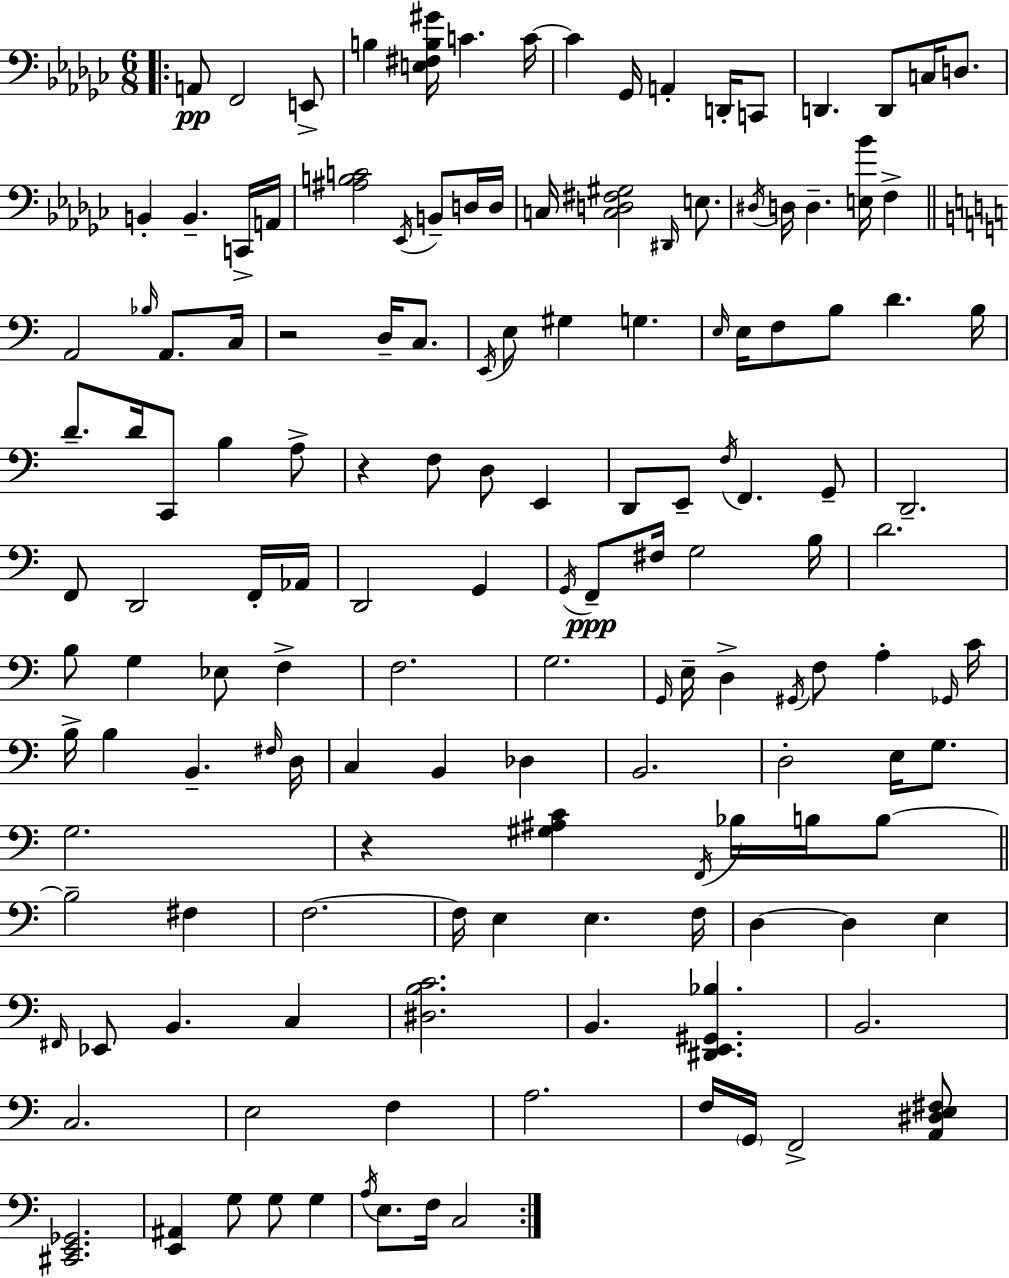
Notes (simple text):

A2/e F2/h E2/e B3/q [E3,F#3,B3,G#4]/s C4/q. C4/s C4/q Gb2/s A2/q D2/s C2/e D2/q. D2/e C3/s D3/e. B2/q B2/q. C2/s A2/s [A#3,B3,C4]/h {Eb2/s} B2/e D3/s D3/s C3/s [C3,D3,F#3,G#3]/h {D#2/s} E3/e. {D#3/s} D3/s D3/q. [E3,Bb4]/s F3/q A2/h {Bb3/s} A2/e. C3/s R/h D3/s C3/e. {E2/s} E3/e G#3/q G3/q. {E3/s} E3/s F3/e B3/e D4/q. B3/s D4/e. D4/s C2/e B3/q A3/e R/q F3/e D3/e E2/q D2/e E2/e {F3/s} F2/q. G2/e D2/h. F2/e D2/h F2/s Ab2/s D2/h G2/q {G2/s} F2/e F#3/s G3/h B3/s D4/h. B3/e G3/q Eb3/e F3/q F3/h. G3/h. {G2/s} E3/s D3/q {G#2/s} F3/e A3/q {Gb2/s} C4/s B3/s B3/q B2/q. {F#3/s} D3/s C3/q B2/q Db3/q B2/h. D3/h E3/s G3/e. G3/h. R/q [G#3,A#3,C4]/q {F2/s} Bb3/s B3/s B3/e B3/h F#3/q F3/h. F3/s E3/q E3/q. F3/s D3/q D3/q E3/q {F#2/s} Eb2/e B2/q. C3/q [D#3,B3,C4]/h. B2/q. [D#2,E2,G#2,Bb3]/q. B2/h. C3/h. E3/h F3/q A3/h. F3/s G2/s F2/h [A2,D#3,E3,F#3]/e [C#2,E2,Gb2]/h. [E2,A#2]/q G3/e G3/e G3/q {A3/s} E3/e. F3/s C3/h